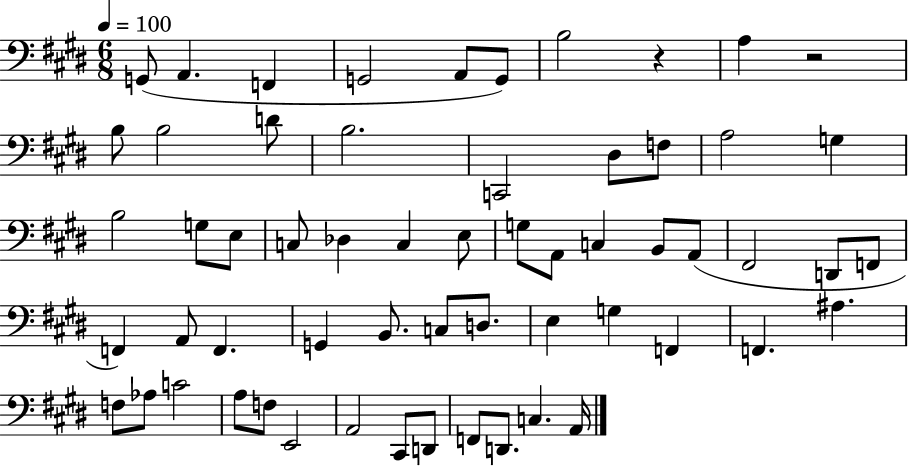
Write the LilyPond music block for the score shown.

{
  \clef bass
  \numericTimeSignature
  \time 6/8
  \key e \major
  \tempo 4 = 100
  g,8( a,4. f,4 | g,2 a,8 g,8) | b2 r4 | a4 r2 | \break b8 b2 d'8 | b2. | c,2 dis8 f8 | a2 g4 | \break b2 g8 e8 | c8 des4 c4 e8 | g8 a,8 c4 b,8 a,8( | fis,2 d,8 f,8 | \break f,4) a,8 f,4. | g,4 b,8. c8 d8. | e4 g4 f,4 | f,4. ais4. | \break f8 aes8 c'2 | a8 f8 e,2 | a,2 cis,8 d,8 | f,8 d,8. c4. a,16 | \break \bar "|."
}